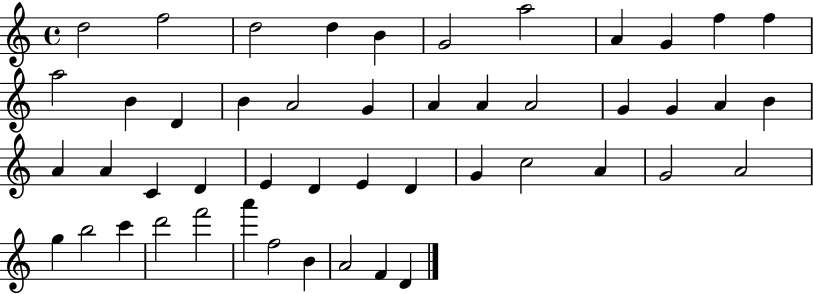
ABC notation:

X:1
T:
M:C
L:1/8
K:C
d4 f4 | d4 d2 B2 | G4 a4 | A2 G2 f2 f2 |
a4 B2 D2 | B2 A4 G2 | A2 A2 A4 | G2 G2 A2 B2 |
A2 A2 C2 D2 | E2 D2 E2 D2 | G2 c4 A2 | G4 A4 |
g2 b4 c'2 | d'4 f'4 | a'2 f4 B2 | A4 F2 D2 |]